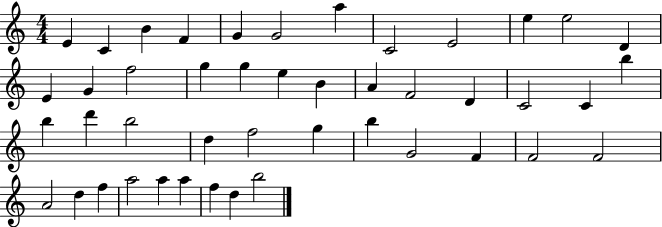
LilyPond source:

{
  \clef treble
  \numericTimeSignature
  \time 4/4
  \key c \major
  e'4 c'4 b'4 f'4 | g'4 g'2 a''4 | c'2 e'2 | e''4 e''2 d'4 | \break e'4 g'4 f''2 | g''4 g''4 e''4 b'4 | a'4 f'2 d'4 | c'2 c'4 b''4 | \break b''4 d'''4 b''2 | d''4 f''2 g''4 | b''4 g'2 f'4 | f'2 f'2 | \break a'2 d''4 f''4 | a''2 a''4 a''4 | f''4 d''4 b''2 | \bar "|."
}